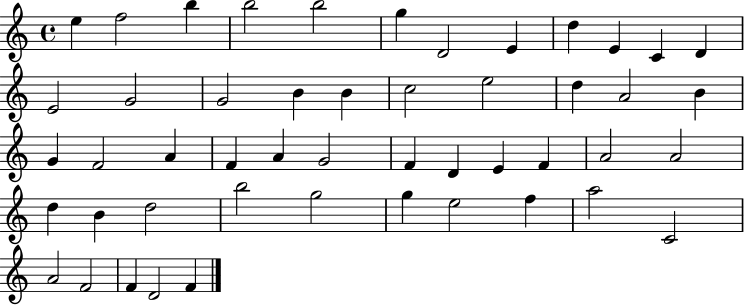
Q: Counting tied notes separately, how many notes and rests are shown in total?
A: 49